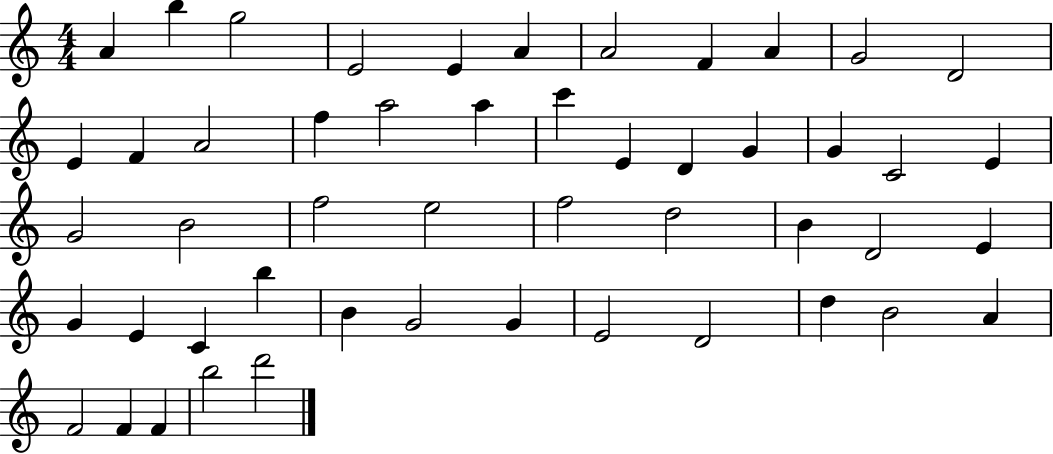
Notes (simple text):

A4/q B5/q G5/h E4/h E4/q A4/q A4/h F4/q A4/q G4/h D4/h E4/q F4/q A4/h F5/q A5/h A5/q C6/q E4/q D4/q G4/q G4/q C4/h E4/q G4/h B4/h F5/h E5/h F5/h D5/h B4/q D4/h E4/q G4/q E4/q C4/q B5/q B4/q G4/h G4/q E4/h D4/h D5/q B4/h A4/q F4/h F4/q F4/q B5/h D6/h